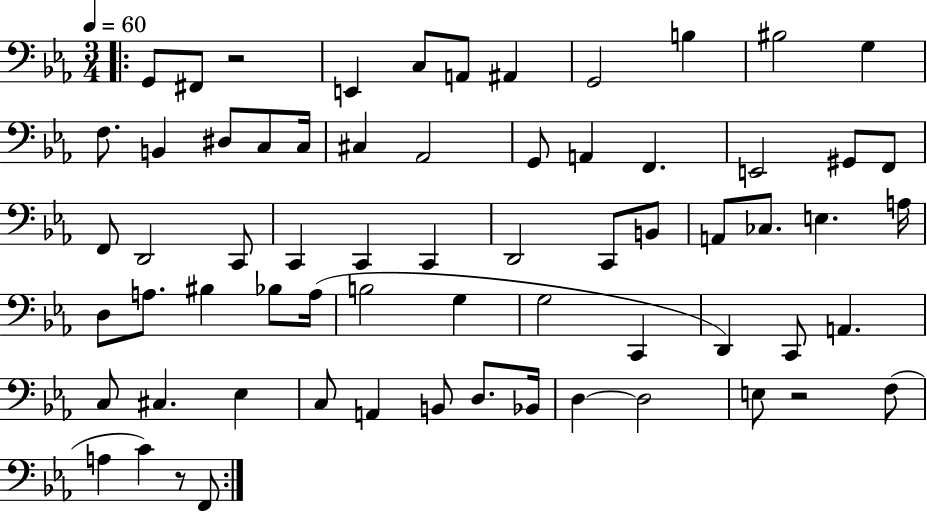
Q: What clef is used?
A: bass